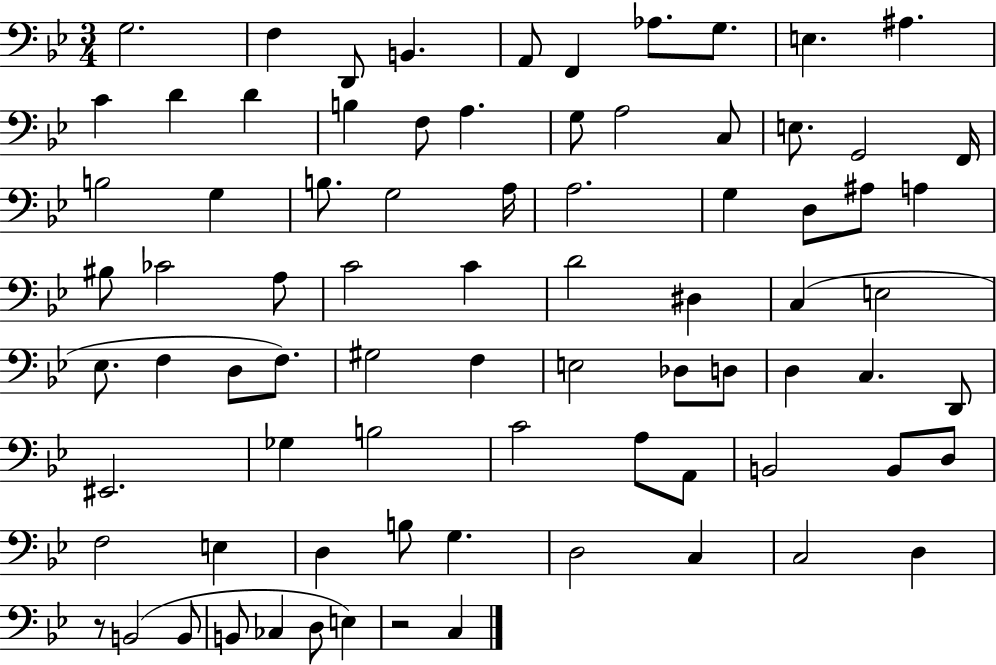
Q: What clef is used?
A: bass